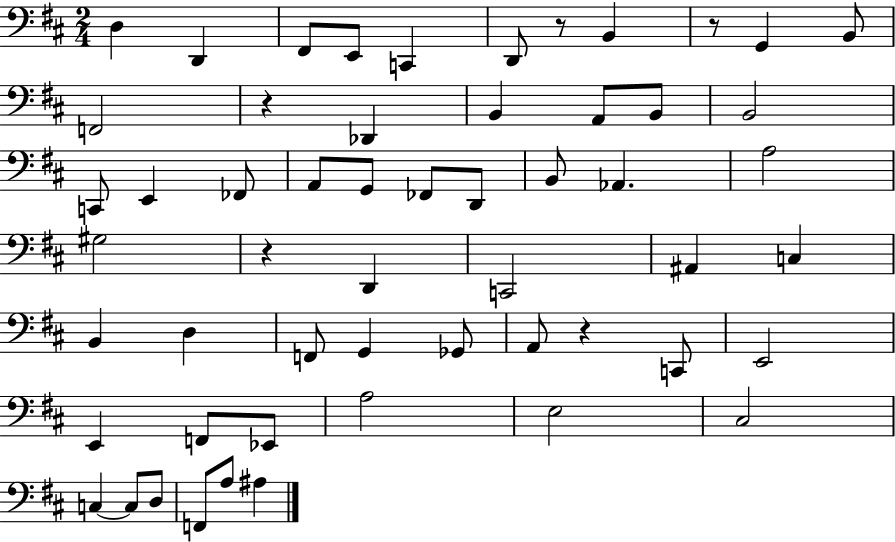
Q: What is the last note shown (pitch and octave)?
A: A#3